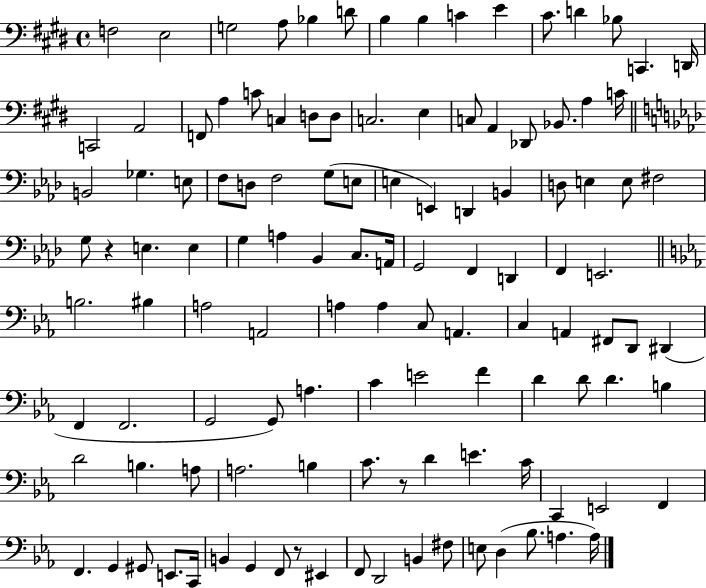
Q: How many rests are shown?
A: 3